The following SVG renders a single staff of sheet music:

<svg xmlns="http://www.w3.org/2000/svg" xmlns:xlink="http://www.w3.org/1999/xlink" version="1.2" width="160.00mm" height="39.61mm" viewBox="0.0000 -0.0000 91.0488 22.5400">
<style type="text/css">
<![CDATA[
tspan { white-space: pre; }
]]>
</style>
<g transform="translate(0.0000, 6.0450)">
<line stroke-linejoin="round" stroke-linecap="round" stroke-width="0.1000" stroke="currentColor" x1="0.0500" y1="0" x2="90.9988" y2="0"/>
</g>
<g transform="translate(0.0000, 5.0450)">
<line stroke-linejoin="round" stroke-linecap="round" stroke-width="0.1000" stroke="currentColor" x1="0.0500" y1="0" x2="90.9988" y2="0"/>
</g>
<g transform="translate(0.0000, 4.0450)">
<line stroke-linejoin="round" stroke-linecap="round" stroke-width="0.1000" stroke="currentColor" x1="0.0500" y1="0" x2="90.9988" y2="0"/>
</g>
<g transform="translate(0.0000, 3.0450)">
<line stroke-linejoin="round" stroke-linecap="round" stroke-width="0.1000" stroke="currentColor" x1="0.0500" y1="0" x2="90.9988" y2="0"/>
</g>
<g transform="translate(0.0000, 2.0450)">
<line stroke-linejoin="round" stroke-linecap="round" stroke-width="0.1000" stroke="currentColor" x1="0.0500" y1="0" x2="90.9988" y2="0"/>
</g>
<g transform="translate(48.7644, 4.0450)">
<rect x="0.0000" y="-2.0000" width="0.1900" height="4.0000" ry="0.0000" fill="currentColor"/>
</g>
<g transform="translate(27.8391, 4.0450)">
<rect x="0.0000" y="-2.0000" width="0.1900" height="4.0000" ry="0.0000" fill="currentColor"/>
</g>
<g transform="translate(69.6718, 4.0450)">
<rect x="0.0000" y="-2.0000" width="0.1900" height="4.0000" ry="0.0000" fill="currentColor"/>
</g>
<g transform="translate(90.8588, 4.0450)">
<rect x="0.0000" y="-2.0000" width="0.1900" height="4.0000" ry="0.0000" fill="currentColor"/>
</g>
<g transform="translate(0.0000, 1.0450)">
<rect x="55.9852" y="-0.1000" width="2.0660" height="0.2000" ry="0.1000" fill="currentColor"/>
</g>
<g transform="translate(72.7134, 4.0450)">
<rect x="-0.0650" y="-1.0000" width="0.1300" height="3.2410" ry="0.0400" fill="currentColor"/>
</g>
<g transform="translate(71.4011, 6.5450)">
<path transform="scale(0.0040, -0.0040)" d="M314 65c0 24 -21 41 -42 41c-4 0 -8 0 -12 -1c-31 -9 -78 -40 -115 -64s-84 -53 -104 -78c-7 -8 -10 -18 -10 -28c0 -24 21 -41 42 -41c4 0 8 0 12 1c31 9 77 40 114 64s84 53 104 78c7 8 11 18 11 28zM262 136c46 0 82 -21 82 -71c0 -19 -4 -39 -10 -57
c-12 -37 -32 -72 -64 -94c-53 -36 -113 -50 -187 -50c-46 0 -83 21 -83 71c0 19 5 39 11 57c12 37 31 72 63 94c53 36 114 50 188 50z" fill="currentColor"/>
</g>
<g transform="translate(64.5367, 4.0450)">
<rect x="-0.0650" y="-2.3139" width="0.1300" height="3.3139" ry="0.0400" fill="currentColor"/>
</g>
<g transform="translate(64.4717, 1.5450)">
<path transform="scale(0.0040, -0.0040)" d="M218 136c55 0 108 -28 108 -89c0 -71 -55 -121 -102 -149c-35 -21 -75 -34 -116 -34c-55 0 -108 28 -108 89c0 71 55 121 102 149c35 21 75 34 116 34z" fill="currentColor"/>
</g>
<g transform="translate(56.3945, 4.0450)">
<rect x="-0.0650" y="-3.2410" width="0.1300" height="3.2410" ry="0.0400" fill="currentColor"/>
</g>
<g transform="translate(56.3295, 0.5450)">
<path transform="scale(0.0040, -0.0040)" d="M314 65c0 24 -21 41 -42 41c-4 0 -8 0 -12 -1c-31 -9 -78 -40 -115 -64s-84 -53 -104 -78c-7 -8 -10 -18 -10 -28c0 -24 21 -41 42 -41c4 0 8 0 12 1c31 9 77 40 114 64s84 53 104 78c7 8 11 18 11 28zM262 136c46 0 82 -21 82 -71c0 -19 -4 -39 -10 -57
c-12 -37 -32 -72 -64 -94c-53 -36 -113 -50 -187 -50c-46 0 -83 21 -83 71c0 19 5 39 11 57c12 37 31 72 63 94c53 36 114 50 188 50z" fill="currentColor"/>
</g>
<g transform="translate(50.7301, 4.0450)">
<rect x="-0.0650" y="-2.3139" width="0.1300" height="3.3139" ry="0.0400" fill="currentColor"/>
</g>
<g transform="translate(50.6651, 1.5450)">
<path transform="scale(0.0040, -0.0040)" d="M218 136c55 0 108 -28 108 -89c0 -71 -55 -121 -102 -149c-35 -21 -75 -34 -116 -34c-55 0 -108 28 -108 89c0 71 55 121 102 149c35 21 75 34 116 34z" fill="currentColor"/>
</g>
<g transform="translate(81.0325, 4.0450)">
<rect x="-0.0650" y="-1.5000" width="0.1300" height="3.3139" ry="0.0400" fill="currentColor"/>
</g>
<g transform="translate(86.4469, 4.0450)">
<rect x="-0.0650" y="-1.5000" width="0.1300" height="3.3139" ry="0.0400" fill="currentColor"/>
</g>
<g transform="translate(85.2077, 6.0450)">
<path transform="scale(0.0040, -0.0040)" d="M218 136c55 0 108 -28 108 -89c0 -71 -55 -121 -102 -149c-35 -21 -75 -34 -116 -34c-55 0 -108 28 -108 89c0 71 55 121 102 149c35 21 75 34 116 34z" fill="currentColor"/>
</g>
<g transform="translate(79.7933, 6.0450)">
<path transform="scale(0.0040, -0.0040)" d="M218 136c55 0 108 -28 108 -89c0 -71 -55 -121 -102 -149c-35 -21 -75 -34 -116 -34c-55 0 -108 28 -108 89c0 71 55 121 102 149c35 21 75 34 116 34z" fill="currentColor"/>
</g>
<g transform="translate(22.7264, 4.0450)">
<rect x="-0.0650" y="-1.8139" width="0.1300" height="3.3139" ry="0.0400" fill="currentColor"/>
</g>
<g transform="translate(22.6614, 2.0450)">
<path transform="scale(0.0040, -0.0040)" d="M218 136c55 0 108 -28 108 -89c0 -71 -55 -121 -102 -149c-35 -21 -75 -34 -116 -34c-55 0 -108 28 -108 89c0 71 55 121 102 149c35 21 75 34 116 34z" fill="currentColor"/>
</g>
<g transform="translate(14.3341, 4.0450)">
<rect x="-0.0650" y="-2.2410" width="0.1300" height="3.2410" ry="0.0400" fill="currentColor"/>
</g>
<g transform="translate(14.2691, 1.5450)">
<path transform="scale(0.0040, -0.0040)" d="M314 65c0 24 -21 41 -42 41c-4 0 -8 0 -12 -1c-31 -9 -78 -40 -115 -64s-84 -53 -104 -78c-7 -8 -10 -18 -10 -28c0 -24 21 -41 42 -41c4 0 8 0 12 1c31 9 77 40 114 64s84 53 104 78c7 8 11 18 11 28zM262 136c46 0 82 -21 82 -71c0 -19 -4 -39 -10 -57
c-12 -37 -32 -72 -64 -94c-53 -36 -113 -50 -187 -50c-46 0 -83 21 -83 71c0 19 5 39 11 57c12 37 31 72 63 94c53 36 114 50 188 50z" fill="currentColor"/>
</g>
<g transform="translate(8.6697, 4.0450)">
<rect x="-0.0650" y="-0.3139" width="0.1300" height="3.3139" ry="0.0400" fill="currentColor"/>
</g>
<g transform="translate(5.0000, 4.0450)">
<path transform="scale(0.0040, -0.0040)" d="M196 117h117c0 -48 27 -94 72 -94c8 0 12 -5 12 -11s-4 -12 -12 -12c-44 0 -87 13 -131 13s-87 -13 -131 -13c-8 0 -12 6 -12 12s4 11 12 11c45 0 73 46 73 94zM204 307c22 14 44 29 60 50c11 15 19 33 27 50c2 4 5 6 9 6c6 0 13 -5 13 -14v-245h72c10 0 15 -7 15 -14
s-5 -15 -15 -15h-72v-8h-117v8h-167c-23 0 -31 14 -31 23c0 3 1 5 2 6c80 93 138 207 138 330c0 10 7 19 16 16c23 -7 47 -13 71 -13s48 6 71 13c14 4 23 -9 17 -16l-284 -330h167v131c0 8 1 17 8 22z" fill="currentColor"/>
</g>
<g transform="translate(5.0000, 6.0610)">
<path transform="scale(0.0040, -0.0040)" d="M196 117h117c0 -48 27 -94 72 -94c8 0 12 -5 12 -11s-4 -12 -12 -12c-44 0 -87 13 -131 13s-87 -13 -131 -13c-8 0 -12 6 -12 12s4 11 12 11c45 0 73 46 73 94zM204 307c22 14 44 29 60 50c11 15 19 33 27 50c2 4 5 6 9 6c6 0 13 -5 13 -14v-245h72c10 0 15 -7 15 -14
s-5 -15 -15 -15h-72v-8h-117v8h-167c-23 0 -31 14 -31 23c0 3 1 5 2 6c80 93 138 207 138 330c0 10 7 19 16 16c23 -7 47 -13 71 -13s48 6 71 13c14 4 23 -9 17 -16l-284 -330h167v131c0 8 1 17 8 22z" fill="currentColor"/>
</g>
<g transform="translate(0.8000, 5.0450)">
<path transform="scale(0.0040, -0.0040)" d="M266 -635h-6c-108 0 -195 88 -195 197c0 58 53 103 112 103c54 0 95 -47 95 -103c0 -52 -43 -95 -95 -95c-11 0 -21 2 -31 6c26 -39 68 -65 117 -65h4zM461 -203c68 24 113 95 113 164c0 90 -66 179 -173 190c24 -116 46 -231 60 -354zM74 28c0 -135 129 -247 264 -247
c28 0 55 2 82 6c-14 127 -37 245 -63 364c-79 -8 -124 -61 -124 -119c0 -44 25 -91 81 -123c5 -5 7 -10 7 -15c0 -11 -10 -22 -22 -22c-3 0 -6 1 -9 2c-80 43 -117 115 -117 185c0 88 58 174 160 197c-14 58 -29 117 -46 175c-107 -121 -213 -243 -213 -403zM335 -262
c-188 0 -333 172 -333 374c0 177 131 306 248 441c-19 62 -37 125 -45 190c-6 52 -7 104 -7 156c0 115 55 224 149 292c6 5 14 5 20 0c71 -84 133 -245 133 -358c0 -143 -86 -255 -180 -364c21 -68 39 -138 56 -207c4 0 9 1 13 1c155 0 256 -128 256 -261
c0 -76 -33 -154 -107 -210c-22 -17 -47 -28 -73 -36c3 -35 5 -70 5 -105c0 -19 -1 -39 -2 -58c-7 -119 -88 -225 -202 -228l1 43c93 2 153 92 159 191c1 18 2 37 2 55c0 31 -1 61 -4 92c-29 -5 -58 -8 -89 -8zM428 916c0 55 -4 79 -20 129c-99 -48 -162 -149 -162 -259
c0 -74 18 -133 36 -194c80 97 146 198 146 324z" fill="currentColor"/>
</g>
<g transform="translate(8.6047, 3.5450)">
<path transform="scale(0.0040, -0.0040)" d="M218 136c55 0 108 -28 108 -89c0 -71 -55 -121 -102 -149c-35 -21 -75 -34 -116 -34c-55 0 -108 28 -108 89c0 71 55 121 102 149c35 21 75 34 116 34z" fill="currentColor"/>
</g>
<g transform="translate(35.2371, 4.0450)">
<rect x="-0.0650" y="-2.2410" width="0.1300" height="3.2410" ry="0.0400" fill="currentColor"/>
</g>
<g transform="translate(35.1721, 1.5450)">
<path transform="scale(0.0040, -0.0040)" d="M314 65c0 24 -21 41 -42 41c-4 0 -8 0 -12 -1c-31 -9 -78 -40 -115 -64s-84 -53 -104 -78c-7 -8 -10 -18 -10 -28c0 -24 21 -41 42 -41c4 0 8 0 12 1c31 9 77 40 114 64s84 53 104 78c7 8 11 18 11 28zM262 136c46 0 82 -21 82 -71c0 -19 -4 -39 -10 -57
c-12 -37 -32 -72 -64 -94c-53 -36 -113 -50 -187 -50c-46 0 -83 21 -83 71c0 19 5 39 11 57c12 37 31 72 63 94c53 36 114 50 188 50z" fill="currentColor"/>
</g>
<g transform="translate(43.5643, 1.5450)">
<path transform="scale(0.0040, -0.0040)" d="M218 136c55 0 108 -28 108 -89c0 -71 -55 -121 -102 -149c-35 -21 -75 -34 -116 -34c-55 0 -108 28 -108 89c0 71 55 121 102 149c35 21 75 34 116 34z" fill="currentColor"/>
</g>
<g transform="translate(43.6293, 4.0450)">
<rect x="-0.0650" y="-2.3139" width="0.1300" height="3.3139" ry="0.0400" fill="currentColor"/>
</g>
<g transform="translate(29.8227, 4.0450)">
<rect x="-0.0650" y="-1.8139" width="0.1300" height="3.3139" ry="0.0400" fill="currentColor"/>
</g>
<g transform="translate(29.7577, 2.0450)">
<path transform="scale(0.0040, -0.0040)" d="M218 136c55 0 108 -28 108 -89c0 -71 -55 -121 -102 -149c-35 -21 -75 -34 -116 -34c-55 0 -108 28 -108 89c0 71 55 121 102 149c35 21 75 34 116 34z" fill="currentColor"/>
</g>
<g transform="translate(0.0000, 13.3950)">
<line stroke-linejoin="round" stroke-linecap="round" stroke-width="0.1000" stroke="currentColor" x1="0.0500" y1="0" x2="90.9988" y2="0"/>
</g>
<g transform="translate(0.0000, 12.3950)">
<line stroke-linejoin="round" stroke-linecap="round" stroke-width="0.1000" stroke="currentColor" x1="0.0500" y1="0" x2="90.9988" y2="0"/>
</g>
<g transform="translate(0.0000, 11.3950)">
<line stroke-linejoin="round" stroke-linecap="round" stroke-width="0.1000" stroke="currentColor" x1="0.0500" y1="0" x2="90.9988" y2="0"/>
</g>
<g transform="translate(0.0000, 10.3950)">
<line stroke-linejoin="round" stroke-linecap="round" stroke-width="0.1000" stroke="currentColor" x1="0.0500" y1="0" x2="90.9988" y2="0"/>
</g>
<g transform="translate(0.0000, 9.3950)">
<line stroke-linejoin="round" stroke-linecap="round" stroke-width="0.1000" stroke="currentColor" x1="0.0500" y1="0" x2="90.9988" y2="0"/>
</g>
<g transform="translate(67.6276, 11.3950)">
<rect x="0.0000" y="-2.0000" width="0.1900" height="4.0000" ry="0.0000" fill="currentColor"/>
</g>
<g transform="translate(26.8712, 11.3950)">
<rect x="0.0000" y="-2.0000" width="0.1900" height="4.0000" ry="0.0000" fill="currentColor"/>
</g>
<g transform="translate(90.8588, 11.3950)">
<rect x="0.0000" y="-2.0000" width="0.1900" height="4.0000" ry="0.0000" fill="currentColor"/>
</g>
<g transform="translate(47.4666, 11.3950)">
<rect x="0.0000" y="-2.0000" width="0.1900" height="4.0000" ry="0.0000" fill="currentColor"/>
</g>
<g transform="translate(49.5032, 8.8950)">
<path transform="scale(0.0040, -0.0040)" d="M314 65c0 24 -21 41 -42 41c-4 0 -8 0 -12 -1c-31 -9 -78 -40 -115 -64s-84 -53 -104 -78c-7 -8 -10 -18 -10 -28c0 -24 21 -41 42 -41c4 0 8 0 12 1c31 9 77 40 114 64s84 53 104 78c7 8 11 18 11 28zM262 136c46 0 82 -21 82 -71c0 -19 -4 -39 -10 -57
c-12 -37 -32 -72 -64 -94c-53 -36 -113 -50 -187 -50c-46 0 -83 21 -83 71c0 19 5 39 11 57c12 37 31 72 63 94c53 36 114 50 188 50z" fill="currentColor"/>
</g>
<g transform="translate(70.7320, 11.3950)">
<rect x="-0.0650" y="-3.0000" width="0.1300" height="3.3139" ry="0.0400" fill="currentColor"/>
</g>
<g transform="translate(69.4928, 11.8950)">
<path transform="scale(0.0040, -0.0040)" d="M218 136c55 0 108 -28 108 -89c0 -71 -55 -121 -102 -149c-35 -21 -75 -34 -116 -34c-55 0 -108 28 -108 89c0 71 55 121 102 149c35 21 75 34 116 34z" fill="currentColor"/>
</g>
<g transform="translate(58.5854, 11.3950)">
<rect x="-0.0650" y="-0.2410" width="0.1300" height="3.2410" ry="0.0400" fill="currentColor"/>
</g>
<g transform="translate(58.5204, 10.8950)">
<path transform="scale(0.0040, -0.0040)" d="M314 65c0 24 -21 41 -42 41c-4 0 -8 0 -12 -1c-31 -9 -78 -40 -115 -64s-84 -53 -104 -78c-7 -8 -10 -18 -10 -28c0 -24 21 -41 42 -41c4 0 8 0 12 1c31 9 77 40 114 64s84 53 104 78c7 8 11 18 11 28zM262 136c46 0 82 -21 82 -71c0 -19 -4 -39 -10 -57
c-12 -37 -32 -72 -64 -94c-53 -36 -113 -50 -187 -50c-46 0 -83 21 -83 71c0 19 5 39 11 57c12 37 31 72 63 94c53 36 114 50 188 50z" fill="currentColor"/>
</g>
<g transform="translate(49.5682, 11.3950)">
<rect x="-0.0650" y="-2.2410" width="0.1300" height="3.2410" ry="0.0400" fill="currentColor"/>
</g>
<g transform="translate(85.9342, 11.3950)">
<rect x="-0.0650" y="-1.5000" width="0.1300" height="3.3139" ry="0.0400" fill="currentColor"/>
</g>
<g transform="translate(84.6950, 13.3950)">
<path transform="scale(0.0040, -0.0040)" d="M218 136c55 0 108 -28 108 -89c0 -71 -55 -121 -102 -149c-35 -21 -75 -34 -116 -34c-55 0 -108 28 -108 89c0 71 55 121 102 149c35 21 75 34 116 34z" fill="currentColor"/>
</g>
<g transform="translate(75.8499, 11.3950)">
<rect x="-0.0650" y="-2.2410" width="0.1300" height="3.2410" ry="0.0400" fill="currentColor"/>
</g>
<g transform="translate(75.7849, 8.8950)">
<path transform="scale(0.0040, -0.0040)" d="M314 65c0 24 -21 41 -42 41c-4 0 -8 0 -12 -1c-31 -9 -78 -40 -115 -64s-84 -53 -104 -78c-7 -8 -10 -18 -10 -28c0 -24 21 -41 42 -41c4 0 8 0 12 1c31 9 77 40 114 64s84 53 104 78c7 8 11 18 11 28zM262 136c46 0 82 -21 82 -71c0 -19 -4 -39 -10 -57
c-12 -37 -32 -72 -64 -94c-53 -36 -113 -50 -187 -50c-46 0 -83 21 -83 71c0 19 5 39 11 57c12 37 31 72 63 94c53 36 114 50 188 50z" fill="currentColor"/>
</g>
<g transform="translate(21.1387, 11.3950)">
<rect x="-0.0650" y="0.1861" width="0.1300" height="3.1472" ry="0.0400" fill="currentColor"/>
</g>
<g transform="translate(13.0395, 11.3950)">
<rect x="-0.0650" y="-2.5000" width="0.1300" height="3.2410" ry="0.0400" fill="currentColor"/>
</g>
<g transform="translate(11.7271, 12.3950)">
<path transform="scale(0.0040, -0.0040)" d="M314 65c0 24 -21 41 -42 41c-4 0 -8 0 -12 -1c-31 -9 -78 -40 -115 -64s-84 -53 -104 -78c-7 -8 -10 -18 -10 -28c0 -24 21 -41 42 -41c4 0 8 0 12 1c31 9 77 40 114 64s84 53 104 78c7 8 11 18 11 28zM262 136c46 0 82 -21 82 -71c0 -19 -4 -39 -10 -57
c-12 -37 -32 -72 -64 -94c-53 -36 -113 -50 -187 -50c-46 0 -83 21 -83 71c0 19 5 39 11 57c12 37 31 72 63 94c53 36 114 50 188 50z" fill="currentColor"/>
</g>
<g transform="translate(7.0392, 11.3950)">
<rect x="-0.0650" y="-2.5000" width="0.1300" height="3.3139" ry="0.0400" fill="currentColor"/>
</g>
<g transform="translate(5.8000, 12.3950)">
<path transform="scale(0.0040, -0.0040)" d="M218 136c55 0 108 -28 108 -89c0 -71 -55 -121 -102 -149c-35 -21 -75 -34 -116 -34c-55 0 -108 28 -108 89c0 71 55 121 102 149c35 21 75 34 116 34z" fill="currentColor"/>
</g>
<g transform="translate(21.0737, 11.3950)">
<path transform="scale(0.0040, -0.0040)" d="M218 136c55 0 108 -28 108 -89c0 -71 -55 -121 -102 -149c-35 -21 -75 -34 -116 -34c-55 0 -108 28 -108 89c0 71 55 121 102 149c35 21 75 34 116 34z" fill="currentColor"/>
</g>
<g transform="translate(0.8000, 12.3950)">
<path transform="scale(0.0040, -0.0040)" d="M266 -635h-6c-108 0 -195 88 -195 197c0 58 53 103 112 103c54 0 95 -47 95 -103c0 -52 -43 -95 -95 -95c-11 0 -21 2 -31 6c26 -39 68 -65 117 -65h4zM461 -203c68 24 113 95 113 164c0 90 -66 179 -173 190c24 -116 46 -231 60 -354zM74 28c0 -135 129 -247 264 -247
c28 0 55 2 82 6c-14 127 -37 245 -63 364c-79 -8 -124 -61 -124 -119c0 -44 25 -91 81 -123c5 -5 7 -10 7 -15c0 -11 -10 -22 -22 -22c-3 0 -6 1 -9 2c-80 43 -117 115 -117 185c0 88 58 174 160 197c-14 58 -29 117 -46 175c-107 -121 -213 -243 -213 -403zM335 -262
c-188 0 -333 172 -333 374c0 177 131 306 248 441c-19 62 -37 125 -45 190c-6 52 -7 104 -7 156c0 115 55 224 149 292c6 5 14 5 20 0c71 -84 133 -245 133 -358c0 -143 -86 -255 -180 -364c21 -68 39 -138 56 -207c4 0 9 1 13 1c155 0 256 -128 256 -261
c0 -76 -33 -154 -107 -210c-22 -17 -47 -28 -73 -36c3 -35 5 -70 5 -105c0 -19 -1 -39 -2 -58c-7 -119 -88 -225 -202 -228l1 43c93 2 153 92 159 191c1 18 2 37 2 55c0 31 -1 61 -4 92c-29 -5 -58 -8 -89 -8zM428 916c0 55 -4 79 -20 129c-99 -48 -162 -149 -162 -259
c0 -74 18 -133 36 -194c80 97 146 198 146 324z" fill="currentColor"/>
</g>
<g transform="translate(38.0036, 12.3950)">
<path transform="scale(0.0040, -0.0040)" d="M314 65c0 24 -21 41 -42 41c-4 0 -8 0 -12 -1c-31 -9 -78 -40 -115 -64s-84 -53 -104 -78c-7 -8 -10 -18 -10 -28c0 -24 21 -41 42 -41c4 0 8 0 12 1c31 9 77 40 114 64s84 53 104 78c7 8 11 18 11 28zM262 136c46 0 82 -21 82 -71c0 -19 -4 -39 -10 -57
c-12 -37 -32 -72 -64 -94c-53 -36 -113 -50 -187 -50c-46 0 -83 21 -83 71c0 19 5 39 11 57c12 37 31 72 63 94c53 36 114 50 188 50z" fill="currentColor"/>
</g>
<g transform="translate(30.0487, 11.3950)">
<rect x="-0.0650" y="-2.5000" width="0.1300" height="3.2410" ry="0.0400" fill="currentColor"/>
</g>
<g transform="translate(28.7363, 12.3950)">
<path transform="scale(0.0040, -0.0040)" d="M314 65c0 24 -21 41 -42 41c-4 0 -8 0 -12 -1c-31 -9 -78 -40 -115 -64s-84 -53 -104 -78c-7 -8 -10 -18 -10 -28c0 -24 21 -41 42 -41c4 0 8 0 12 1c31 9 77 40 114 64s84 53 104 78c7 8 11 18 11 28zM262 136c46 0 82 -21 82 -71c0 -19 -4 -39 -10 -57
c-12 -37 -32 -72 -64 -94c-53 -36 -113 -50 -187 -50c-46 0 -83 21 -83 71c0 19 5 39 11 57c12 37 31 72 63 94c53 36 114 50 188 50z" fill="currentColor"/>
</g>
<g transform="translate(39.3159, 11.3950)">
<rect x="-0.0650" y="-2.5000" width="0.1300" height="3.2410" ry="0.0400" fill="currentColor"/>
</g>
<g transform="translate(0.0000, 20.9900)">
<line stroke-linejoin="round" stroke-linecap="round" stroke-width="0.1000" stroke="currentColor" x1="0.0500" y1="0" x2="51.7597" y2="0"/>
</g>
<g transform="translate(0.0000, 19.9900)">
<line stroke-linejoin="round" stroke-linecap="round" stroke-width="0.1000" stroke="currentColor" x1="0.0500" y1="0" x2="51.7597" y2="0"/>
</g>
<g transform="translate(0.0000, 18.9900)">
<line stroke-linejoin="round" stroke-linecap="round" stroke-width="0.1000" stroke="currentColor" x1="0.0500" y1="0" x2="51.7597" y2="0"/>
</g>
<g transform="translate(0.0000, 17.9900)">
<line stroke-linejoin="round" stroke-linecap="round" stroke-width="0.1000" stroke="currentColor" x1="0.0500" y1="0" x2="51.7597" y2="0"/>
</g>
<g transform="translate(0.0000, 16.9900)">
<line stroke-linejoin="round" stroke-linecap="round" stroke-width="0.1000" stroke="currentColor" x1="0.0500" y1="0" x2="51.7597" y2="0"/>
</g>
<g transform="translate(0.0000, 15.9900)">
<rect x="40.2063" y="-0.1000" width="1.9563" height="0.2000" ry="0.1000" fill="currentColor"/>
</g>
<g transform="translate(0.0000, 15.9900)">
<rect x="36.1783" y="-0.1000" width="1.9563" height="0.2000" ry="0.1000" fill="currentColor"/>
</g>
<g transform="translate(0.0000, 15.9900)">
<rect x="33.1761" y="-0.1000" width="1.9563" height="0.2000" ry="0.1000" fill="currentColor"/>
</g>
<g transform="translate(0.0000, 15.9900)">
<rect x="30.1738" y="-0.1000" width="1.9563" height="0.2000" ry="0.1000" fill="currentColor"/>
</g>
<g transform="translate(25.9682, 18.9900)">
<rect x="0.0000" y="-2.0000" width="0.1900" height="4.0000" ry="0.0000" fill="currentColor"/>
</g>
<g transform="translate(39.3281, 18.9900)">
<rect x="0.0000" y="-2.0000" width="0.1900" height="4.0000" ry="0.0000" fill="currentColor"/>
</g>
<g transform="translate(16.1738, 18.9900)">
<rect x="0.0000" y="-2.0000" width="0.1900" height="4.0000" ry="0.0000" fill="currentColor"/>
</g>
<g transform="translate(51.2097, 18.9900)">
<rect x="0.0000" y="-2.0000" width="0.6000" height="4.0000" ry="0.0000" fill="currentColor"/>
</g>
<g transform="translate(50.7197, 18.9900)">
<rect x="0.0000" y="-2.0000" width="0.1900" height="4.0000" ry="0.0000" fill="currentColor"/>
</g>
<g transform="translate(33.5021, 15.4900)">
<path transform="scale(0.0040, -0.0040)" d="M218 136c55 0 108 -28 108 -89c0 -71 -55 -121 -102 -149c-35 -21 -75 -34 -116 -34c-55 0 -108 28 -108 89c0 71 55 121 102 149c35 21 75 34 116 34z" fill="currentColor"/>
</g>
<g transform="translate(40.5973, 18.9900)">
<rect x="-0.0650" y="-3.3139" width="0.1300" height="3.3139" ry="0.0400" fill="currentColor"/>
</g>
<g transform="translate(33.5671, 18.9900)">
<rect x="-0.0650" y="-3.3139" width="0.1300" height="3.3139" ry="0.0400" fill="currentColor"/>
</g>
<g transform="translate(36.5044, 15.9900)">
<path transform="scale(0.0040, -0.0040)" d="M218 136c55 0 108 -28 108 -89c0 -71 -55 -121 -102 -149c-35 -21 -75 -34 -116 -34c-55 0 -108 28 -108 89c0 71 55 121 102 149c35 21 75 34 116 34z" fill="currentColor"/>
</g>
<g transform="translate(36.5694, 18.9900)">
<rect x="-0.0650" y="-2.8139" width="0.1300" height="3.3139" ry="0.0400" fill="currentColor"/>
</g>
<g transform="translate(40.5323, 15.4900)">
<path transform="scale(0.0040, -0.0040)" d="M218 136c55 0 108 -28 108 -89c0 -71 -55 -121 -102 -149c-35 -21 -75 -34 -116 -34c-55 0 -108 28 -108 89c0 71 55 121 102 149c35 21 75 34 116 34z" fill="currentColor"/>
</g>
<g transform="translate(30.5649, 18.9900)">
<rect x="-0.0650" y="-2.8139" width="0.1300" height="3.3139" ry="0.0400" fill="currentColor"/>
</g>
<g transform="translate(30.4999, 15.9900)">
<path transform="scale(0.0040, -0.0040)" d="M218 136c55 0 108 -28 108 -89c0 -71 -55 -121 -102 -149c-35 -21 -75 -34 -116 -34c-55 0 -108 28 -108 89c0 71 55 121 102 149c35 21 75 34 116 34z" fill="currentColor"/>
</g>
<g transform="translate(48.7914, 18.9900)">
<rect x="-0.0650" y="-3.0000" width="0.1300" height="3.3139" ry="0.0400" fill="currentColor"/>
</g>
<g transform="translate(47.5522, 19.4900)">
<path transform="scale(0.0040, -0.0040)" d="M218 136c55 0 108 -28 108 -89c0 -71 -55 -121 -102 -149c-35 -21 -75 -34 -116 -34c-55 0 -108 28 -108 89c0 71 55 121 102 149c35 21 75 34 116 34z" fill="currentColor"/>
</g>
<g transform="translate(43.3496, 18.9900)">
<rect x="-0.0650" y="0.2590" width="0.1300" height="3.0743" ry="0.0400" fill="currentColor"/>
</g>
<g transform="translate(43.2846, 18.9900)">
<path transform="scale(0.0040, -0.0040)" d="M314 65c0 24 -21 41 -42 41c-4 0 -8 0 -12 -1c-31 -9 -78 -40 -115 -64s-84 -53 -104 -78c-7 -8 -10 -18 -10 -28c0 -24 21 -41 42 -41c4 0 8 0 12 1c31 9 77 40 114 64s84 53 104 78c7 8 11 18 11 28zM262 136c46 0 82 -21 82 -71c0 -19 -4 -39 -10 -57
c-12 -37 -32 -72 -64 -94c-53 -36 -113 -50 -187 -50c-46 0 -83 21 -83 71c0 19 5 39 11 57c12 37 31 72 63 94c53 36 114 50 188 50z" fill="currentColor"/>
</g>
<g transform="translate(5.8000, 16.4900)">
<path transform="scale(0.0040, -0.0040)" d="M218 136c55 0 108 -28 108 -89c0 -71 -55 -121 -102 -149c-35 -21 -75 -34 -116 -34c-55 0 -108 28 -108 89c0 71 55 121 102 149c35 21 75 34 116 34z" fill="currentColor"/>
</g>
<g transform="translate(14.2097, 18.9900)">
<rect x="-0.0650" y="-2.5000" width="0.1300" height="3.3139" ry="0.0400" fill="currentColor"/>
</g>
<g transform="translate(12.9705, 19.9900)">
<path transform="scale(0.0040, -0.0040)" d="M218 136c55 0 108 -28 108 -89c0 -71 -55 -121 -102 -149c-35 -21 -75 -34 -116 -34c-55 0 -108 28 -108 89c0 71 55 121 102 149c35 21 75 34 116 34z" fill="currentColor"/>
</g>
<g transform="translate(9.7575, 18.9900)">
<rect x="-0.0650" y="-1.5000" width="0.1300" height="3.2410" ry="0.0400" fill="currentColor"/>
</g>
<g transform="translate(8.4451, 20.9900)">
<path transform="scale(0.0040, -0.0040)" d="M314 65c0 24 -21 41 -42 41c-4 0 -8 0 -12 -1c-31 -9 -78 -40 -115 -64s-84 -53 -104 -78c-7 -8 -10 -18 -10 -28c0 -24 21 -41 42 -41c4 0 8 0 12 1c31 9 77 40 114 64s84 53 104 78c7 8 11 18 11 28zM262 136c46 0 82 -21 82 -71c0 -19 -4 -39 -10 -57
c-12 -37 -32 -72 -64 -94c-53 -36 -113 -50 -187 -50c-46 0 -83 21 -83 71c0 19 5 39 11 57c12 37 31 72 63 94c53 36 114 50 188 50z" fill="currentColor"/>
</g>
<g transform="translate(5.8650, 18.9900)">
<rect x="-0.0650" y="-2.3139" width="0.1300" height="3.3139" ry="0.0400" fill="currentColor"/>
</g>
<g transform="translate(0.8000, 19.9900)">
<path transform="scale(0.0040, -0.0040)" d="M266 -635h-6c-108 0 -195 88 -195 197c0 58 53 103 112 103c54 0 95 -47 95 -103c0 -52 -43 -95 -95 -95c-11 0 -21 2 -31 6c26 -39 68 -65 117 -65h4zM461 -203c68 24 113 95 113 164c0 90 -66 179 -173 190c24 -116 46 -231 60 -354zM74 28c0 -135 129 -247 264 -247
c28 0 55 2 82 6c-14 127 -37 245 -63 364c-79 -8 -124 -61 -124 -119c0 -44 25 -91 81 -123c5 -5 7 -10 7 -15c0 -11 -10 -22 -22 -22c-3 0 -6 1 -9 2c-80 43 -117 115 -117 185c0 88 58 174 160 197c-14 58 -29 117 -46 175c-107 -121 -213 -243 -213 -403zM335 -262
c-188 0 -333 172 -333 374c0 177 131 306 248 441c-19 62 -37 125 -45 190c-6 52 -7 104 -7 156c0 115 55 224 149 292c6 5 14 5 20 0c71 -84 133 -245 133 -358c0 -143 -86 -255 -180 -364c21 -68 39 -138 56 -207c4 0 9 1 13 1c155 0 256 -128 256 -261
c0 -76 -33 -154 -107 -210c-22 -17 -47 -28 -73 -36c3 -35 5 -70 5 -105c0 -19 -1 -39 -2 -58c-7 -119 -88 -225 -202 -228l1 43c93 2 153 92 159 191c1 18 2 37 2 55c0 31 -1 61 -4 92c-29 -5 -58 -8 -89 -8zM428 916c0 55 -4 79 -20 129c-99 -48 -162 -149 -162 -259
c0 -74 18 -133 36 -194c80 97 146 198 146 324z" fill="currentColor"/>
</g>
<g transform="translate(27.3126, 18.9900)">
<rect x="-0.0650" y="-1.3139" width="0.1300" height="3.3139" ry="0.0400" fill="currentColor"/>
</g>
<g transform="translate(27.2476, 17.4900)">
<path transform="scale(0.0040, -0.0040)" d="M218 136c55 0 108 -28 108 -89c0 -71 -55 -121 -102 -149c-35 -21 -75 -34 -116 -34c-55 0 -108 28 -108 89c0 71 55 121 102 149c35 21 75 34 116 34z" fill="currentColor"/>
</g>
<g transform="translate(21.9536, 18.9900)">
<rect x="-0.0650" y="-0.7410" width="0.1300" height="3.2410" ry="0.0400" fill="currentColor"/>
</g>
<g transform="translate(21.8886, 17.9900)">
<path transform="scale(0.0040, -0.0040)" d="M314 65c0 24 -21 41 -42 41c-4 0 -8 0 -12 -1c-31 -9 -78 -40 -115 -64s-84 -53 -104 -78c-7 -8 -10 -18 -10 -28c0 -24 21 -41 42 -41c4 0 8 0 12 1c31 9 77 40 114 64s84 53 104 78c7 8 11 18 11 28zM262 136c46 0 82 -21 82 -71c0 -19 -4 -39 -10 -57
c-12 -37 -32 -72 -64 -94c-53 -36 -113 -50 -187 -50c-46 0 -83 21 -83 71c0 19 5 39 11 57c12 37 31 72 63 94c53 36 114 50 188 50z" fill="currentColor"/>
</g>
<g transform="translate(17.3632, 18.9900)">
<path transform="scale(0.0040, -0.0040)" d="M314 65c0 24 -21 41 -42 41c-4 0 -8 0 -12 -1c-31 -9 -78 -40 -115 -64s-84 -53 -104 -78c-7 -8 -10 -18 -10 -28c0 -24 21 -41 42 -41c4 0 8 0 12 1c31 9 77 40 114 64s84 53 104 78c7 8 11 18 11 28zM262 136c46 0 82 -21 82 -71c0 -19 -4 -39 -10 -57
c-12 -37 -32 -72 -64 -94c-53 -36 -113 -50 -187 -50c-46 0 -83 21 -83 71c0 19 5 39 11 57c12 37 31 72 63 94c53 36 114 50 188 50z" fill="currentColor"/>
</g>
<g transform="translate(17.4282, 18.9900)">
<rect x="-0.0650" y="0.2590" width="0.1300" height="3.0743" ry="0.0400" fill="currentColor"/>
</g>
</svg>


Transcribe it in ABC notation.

X:1
T:
M:4/4
L:1/8
K:C
c2 g4 f2 | f2 g4 g2 | g2 b4 g2 | D4 E2 E2 |
G2 G4 B2 | G4 G4 | g4 c4 | A2 g4 E2 |
g2 E4 G2 | B4 d4 | e2 a2 b2 a2 | b2 B4 A2 |]